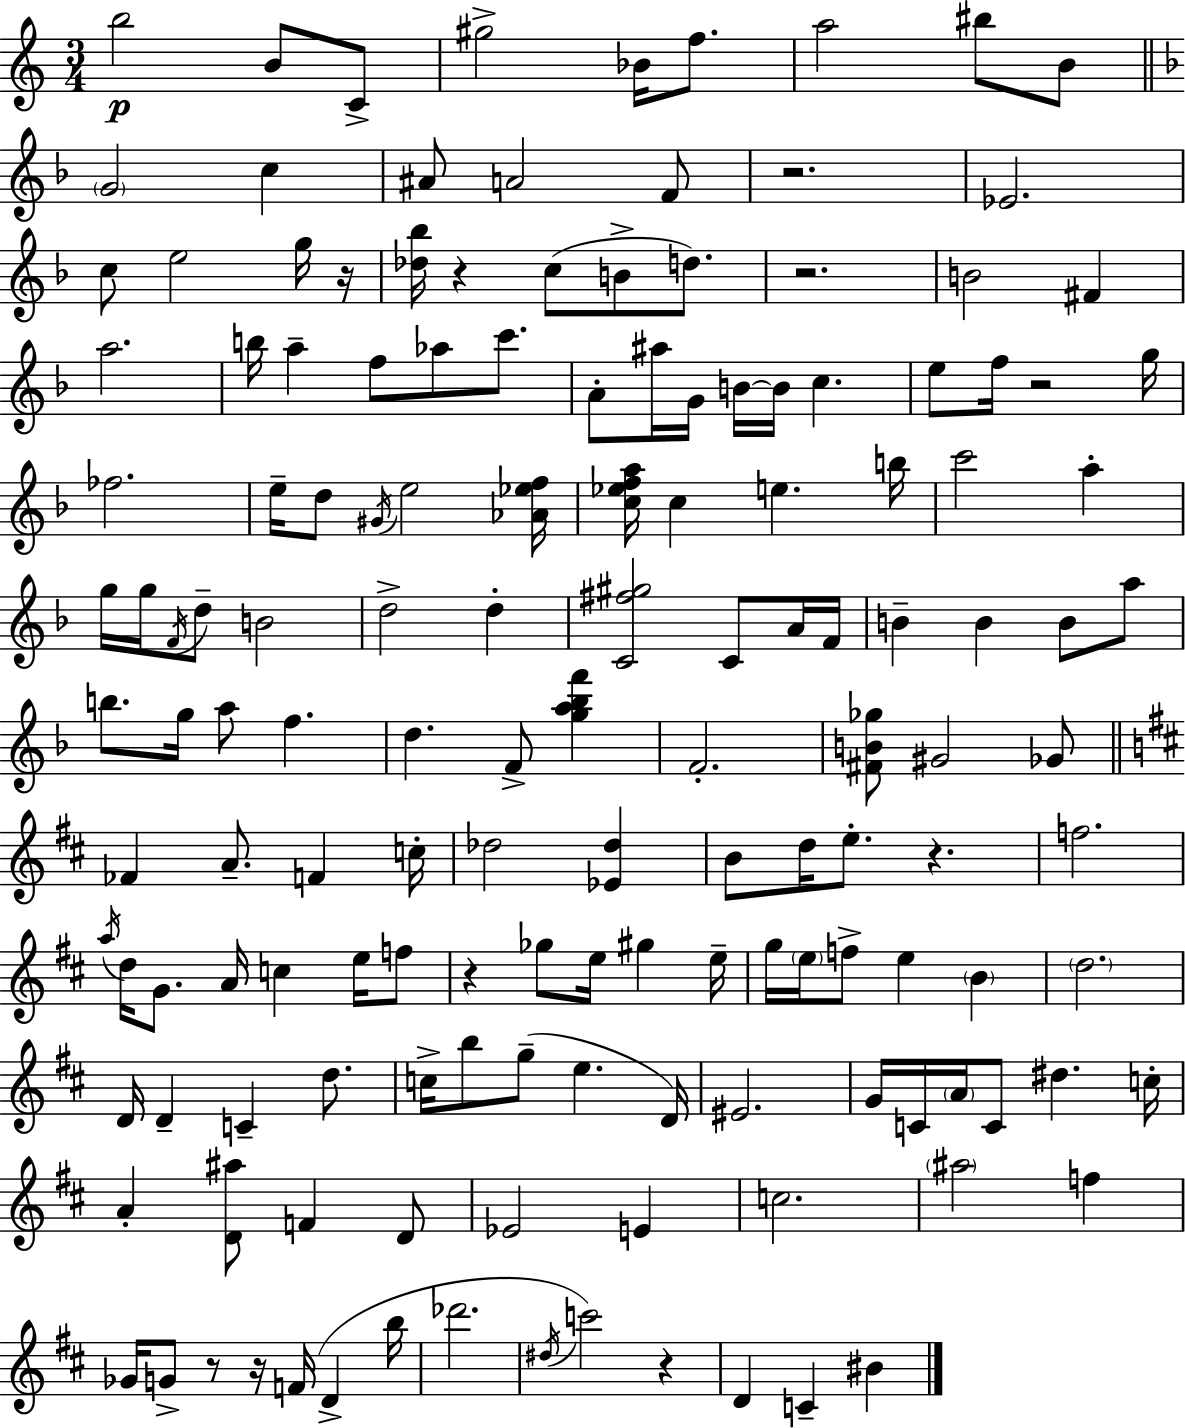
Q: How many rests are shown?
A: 10